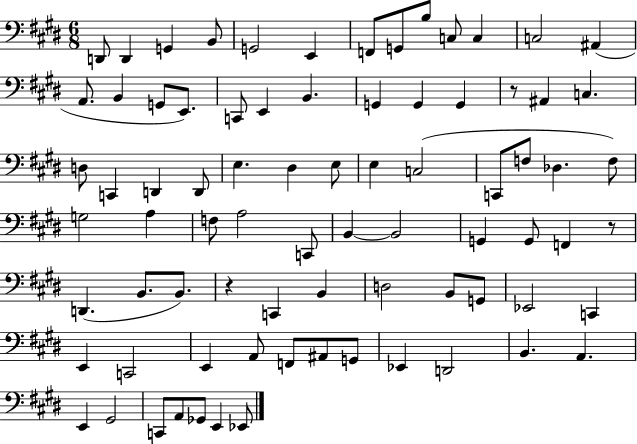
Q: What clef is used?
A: bass